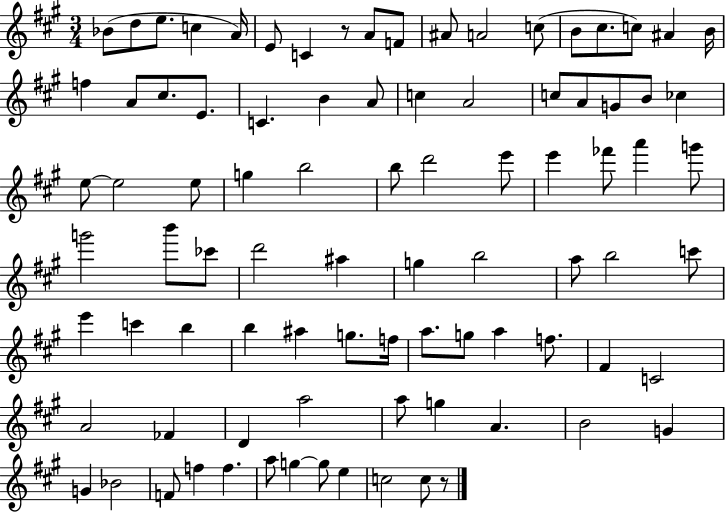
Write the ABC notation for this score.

X:1
T:
M:3/4
L:1/8
K:A
(_B d e3/2 =c2 A/2) | E =C2 z A =F | ^A =A4 (=c | B c3/2 =c) ^A2 B/2 |
=f2 A c3/2 E3/2 | =C3 B2 A | =c2 A4 | =c A =G B _c2 |
e- e4 e | =g2 b4 | b d'4 e' | e'2 _f' a'2 =g' |
=g'4 b' _c' | d'4 ^a2 | =g2 b4 | a b4 =c' |
e'2 =c'2 b2 | b2 ^a2 =g3/2 =f/2 | a3/2 =g a2 =f3/2 | F2 =C4 |
A4 _F2 | D2 a4 | a =g2 A3 | B4 =G2 |
=G2 _B4 | =F =f2 =f3 | a =g2- =g e2 | =c4 =c z |]